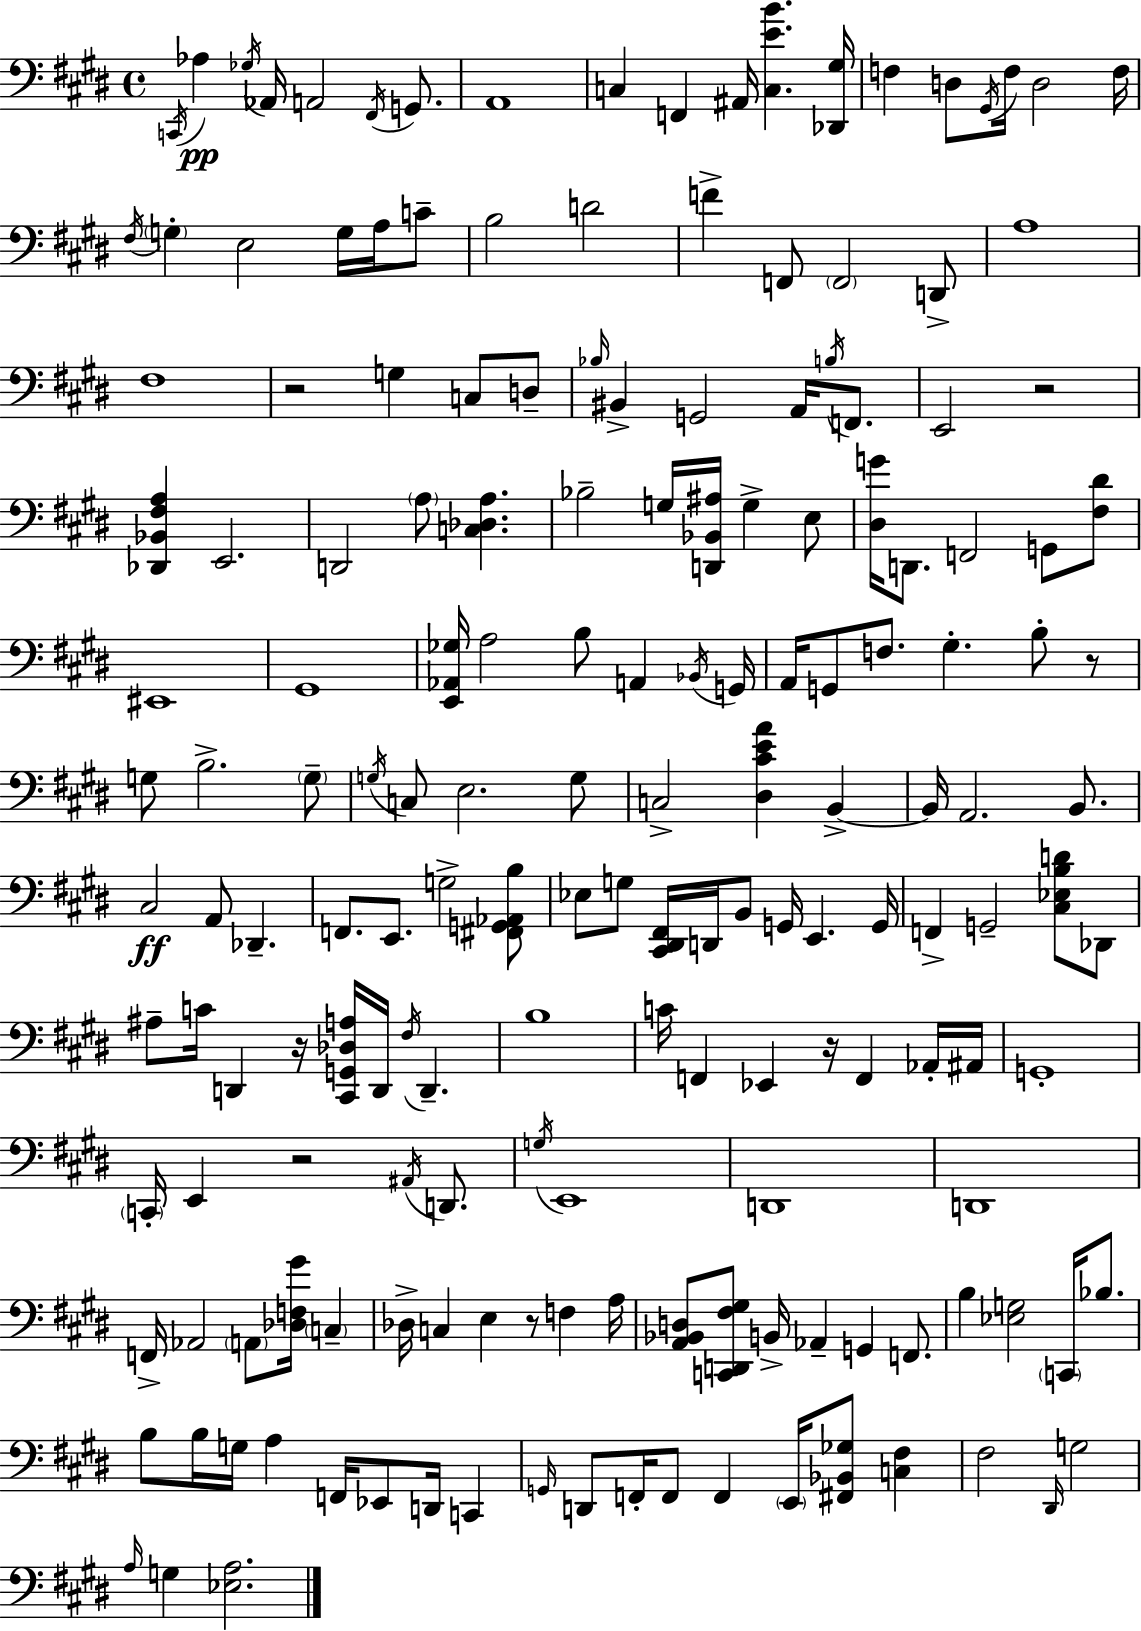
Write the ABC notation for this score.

X:1
T:
M:C
L:1/8
K:E clef=bass
{/=C,,/2} !pp!_A,2 {/_G,/2} _A,,/2 =A,,4 {/F,,/2} =G,,3/2 | A,,8 | =C,2 =F,,2 ^A,,/2 [=C,EB]3 [_D,,G,]/2 | =F,2 =D, {/G,,/2} =F,/2 =D,4 =F,/2 |
{/F,/2} .=G,2 E,4 =G,/2 A,/2 !tenuto!=C | B,4 =D4 | !accent!=F2 =F,, =F,,4 !accent!=D,, | A,8 |
F,8 | z4 =G,2 =C, !tenuto!=D, | {_B,/2} !accent!^B,,2 =G,,4 A,,/2 {/=B,/2} =F,,3/2 | E,,4 z4 |
[_D,,_B,,F,A,]2 E,,6 | =D,,4 A, [=C,_D,A,]3 | !tenuto!_B,4 =G,/2 [=D,,_B,,^A,]/2 !accent!=G,2 E, | [D,=G]/2 =D,,3/2 =F,,4 =G,, [^F,^D] |
^E,,8 | G,,8 | [E,,_A,,_G,]/2 =A,4 B, =A,,2 {/_B,,/2} =G,,/2 | A,,/2 =G,, =F,3/2 .^G,3 .B, z |
=G, !accent!B,6 !tenuto!=G, | {/=G,/2} =C, E,6 =G, | !accent!=C,4 [D,^CEA]2 !accent!B,,2- | B,,/2 A,,6 B,,3/2 |
!ff!C,4 A,, !tenuto!_D,,3 | =F,,3/2 E,,3/2 !accent!=G,4 [^F,,=G,,_A,,B,] | _E, =G, [C,,D,,F,,]/2 =D,,/2 B,, =G,,/2 =E,,3 =G,,/2 | !accent!=F,,2 !tenuto!=G,,4 [C,_E,B,=D] _D,, |
!tenuto!^A, =C/2 =D,,2 z/2 [^C,,=G,,_D,=A,]/2 =D,,/2 {/F,/2} !tenuto!=D,,3 | B,8 | =C/2 =F,,2 _E,,2 z/2 =F,,2 ._A,,/2 ^A,,/2 | .=G,,8 |
.=C,,/2 E,,2 z4 {/^A,,/2} =D,,3/2 | {/=G,/2} E,,8 | =D,,8 | =D,,8 |
!accent!=F,,/2 _A,,4 =A,, [_D,=F,G]/2 !tenuto!=C,2 | !accent!_D,/2 =C,2 E,2 z =F,2 A,/2 | [A,,_B,,=D,] [=C,,=D,,F,G,] !accent!=B,,/2 !tenuto!_A,,2 =G,,2 =F,,3/2 | B,2 [_E,=G,]4 =C,,/2 _B,3/2 |
B, B,/2 =G,/2 A,2 =F,,/2 _E,, =D,,/2 =C,,2 | {=G,,/2} =D,, .=F,,/2 =F,, =F,,2 E,,/2 [^F,,_B,,_G,] [=C,^F,]2 | F,4 {D,,/2} =G,4 | {A,/2} =G,2 [_E,A,]6 |]